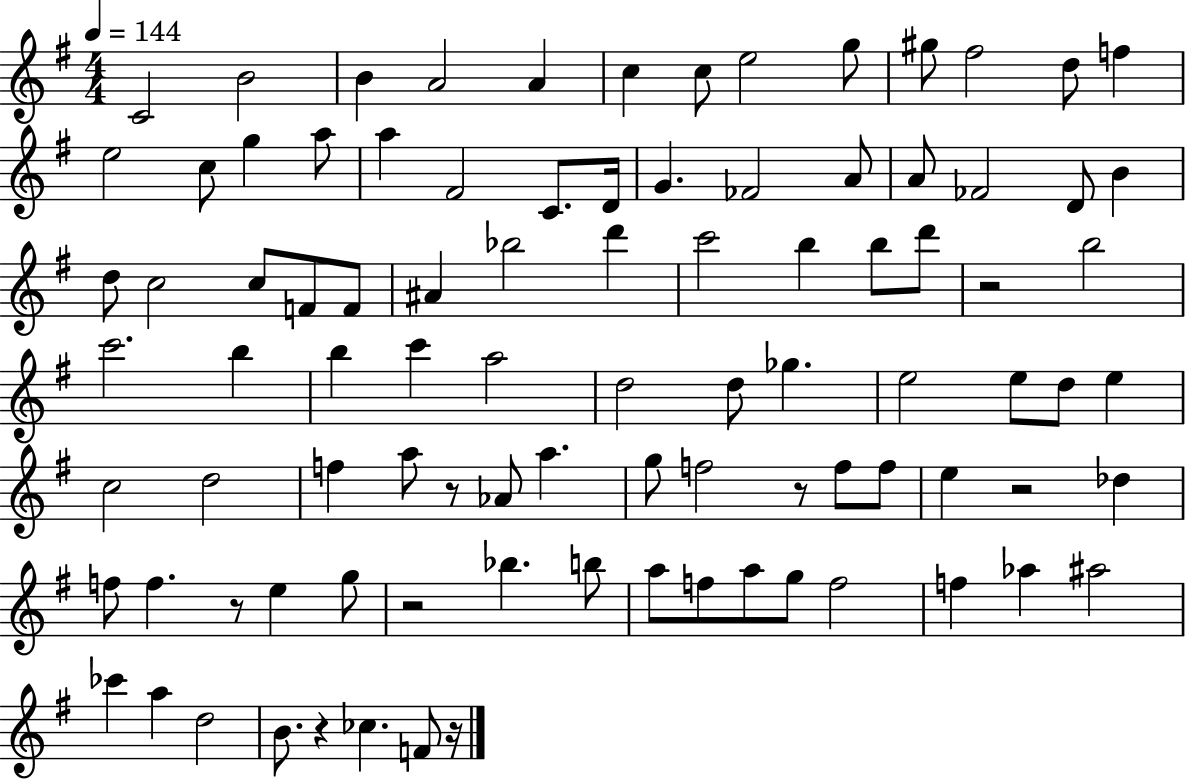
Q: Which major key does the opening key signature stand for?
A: G major